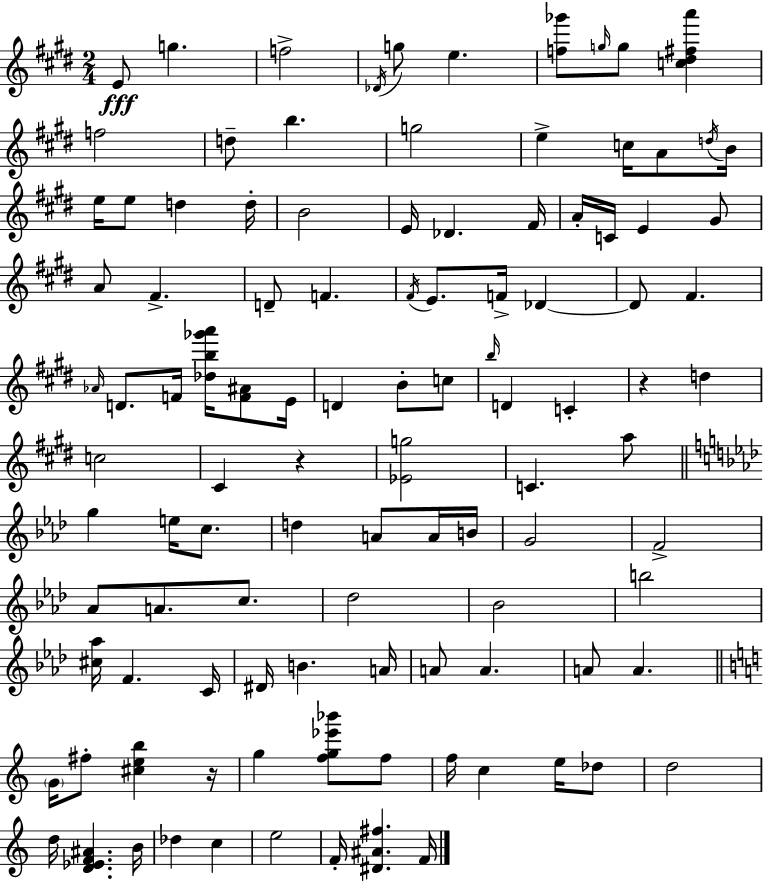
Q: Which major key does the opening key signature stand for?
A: E major